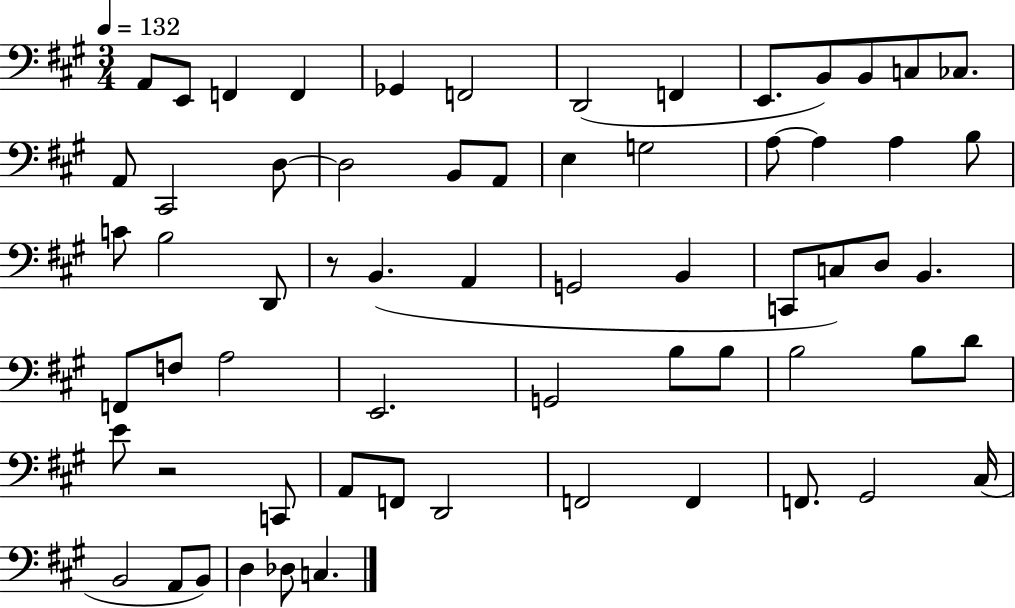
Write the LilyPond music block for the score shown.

{
  \clef bass
  \numericTimeSignature
  \time 3/4
  \key a \major
  \tempo 4 = 132
  a,8 e,8 f,4 f,4 | ges,4 f,2 | d,2( f,4 | e,8. b,8) b,8 c8 ces8. | \break a,8 cis,2 d8~ | d2 b,8 a,8 | e4 g2 | a8~ a4 a4 b8 | \break c'8 b2 d,8 | r8 b,4.( a,4 | g,2 b,4 | c,8 c8) d8 b,4. | \break f,8 f8 a2 | e,2. | g,2 b8 b8 | b2 b8 d'8 | \break e'8 r2 c,8 | a,8 f,8 d,2 | f,2 f,4 | f,8. gis,2 cis16( | \break b,2 a,8 b,8) | d4 des8 c4. | \bar "|."
}